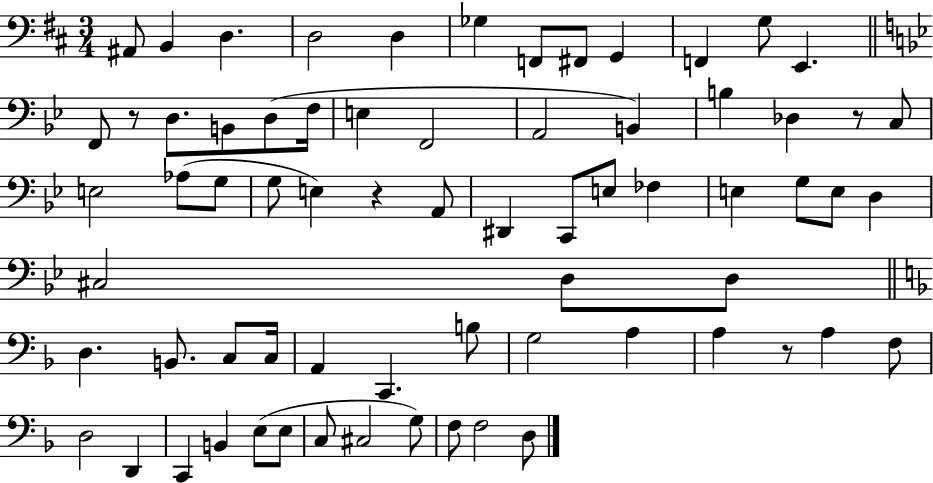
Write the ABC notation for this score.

X:1
T:
M:3/4
L:1/8
K:D clef=bass
^A,, B,,2 D,3 | D,4 D,2 | _G,2 =F,, ^F,, =G,,2 | =F,,2 G, E,,3 ||
K:Bb clef=bass
F,, z D,3/2 =B,, (D, F,/2 | =E,2 F,,4 | A,,4 =B,,2) | =B,2 _D,2 z C, |
=E,4 (_A, G, | G, =E,2) z2 A,, | ^D,,2 C,, =E, _F,2 | =E,2 G, =E, D,2 |
^C,4 D, D, ||
K:Dm clef=bass
D,3 =B,,3/2 C, C,/2 | A,,2 C,,3 =B, | G,4 A,2 | A,2 z A,2 F, |
D,4 D,,2 | C,,2 =B,,2 (E, E, | C, ^C,4 G,) | F, F,4 D, |]